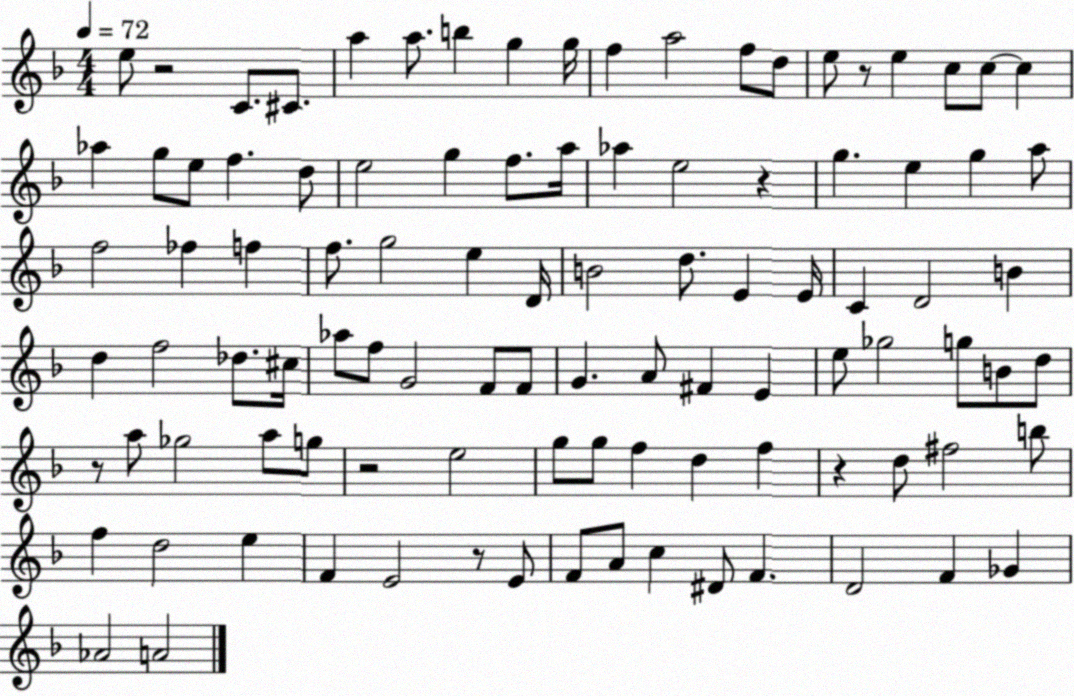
X:1
T:
M:4/4
L:1/8
Q:1/4=72
K:F
e z4 C3/2 ^C3/2 | a2 a3/2 =b2 g2 g/2 | f2 a4 f d | e z e2 c c- c2 |
_a2 g e f3 d | e4 g2 f3/2 a/2 | _a2 e4 z2 | g3 e2 g2 a |
f4 _f2 =f2 | f3/2 g4 e2 D/2 | =B4 d3/2 E2 E/2 | C2 D4 =B2 |
d2 f4 _d3/2 ^c/2 | _a f G4 F F | G3 A ^F2 E2 | e _g4 =g =B d |
z a _g4 a =g | z4 e4 | g g f2 d2 f2 | z2 d ^f4 =b |
f2 d4 e2 | F2 E4 z E | F A c2 ^D F3 | D4 F2 _G2 |
_A4 =A4 |]